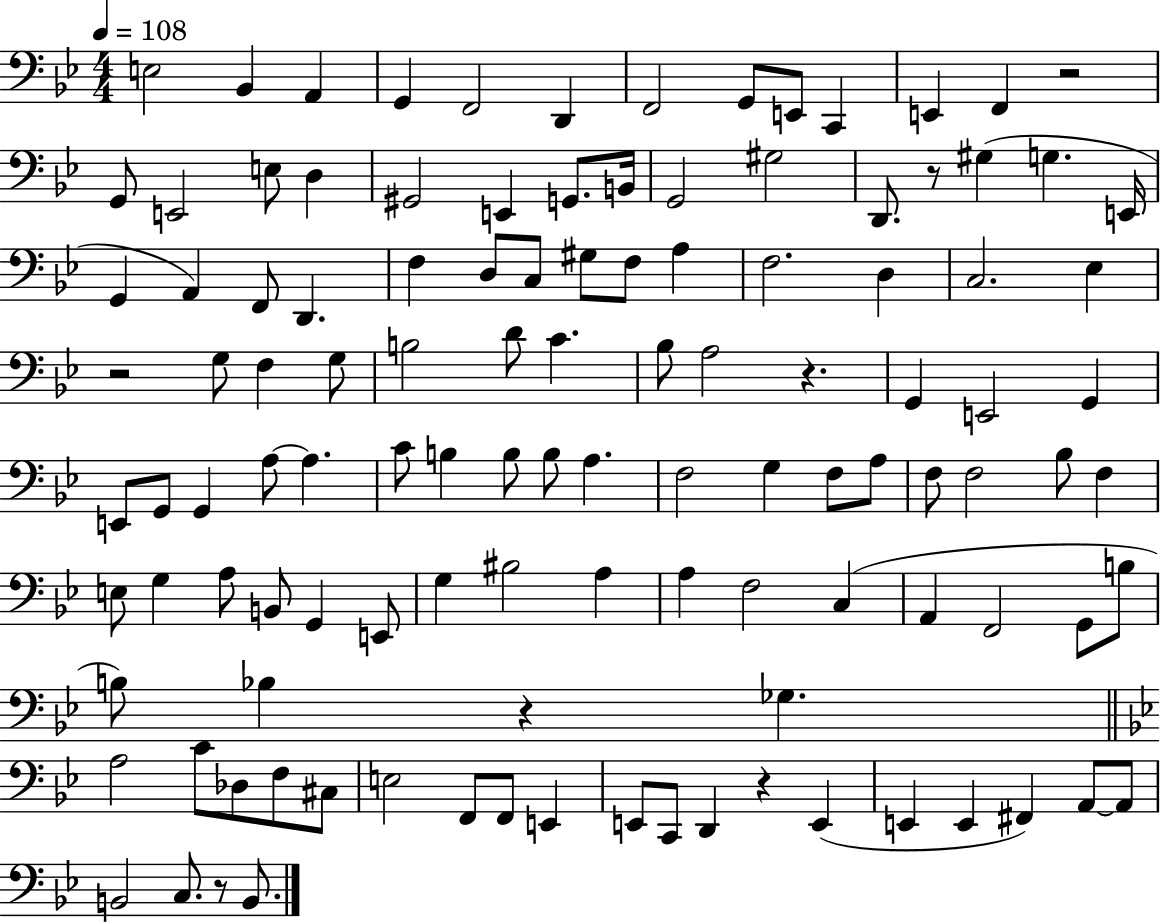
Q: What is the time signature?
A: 4/4